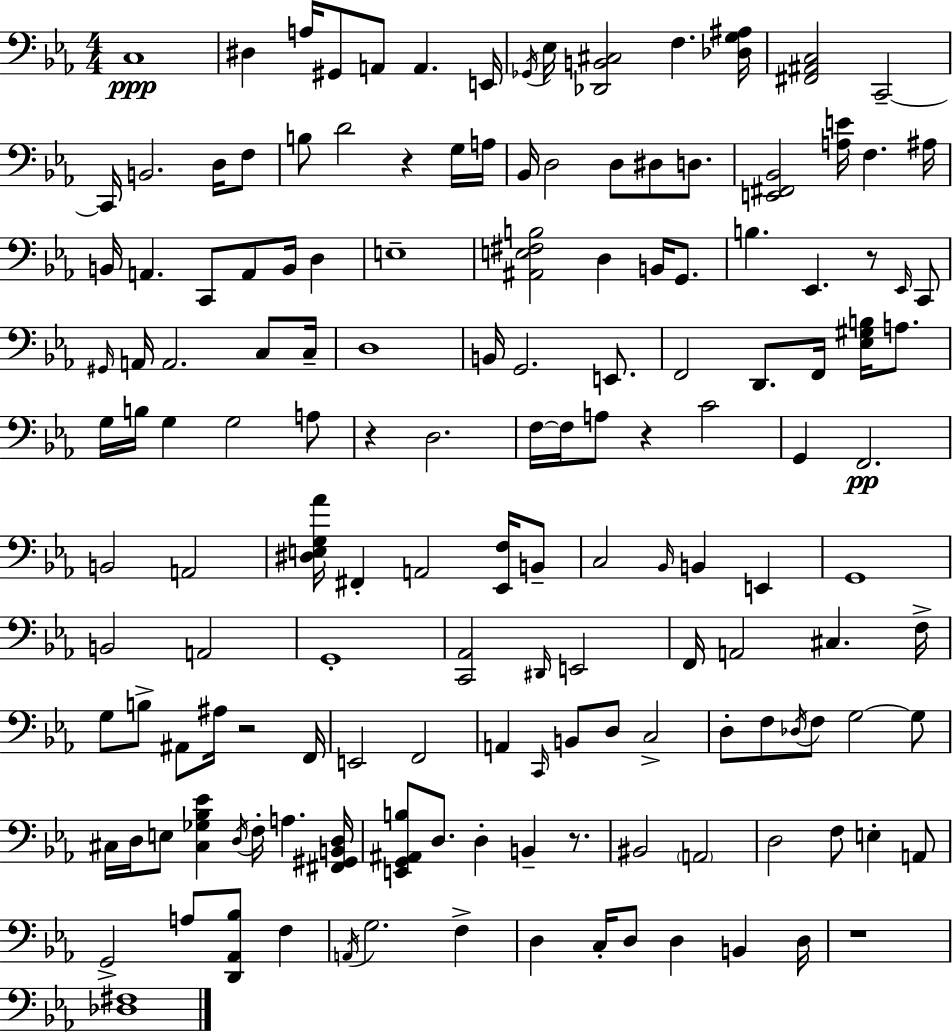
X:1
T:
M:4/4
L:1/8
K:Cm clef=bass
!ppp!C,8 | ^D,2 =A,/2 ^G,, =A,, =A,,3 =E,,/2 | {/_G,,/2} E,/2 [_D,,=B,,^C,]4 F,3 [_D,=G,^A,]/2 | [^F,,^A,,C,]4 !tenuto!C,,4- |
C,,/2 =B,,6 D,/2 F, | =B, D4 z2 G,/2 =A,/2 | B,,/2 D,4 D, ^D, =D,3/2 | [=E,,^F,,B,,]4 [=A,=E]/2 =F,3 ^A,/2 |
=B,,/2 =A,,3 C,, =A,, =B,,/2 D,2 | !tenuto!=E,8 | [^A,,=E,^F,=B,]4 D,2 =B,,/2 G,,3/2 | =B,3 E,,3 z {E,,/2} C,, |
{^G,,/2} =A,,/2 =A,,6 C, !tenuto!C,/2 | D,8 | =B,,/2 G,,6 =E,,3/2 | F,,4 D,,3/2 F,,/2 [E,^G,=B,]/2 =A,3/2 |
G,/2 =B,/2 G,2 G,4 =A, | z2 D,6 | F,/2- F,/2 =A, z2 C4 | G,,2 !pp!F,,6 |
=B,,4 =A,,4 | [^D,=E,G,A]/2 .^F,,2 =A,,4 [_E,,=F,]/2 !tenuto!=B,, | C,4 {B,,/2} =B,,2 =E,,2 | G,,8 |
=B,,4 =A,,4 | .G,,8 | [C,,A,,]4 {^D,,/2} =E,,4 | F,,/2 =A,,4 ^C,3 !accent!F,/2 |
G, !accent!=B, ^A,, ^A,/2 z4 F,,/2 | =E,,4 F,,4 | =A,,2 {C,,/2} =B,, D, !accent!C,4 | .D, F, {/_D,/2} F, G,4- G, |
^C,/2 D,/2 =E, [^C,_G,B,_E]2 {/D,/2} .F,/2 =A,3 [^F,,^G,,=B,,D,]/2 | [=E,,G,,^A,,=B,] D,3/2 .D,2 !tenuto!=B,,2 z3/2 | ^B,,4 =A,,4 | D,4 F, .=E,2 =A,, |
!accent!G,,4 =A, [D,,_A,,B,] F,2 | {/=A,,/2} G,6 !accent!F,2 | D,2 .C,/2 D, D,2 =B,,2 D,/2 | z8 |
[_D,^F,]8 |]